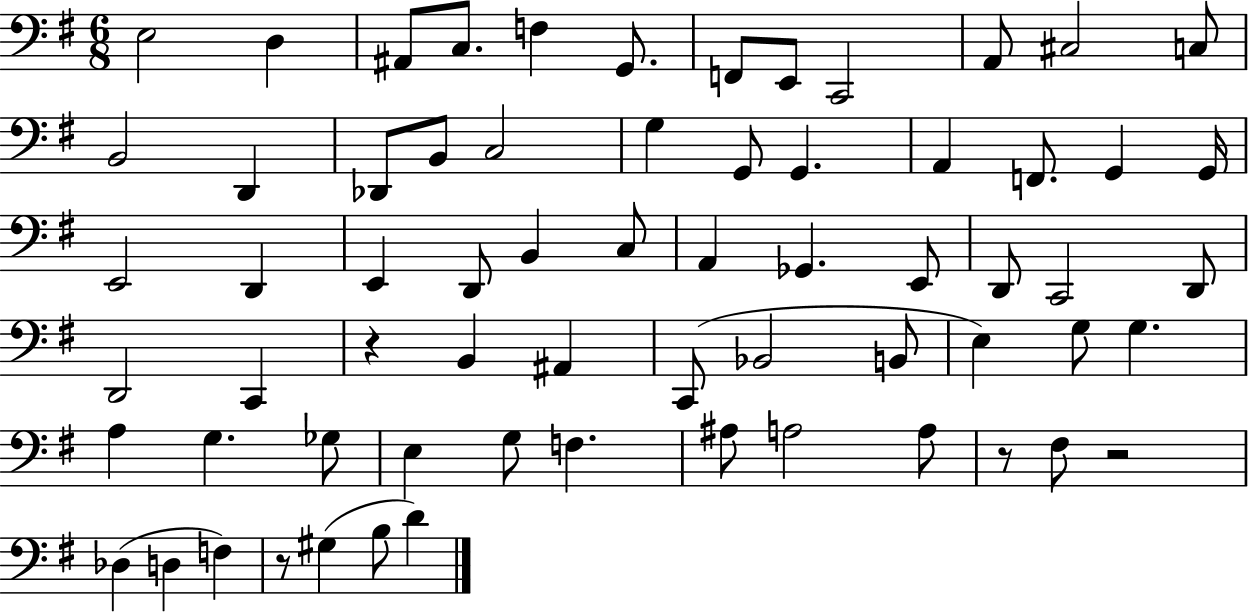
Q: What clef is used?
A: bass